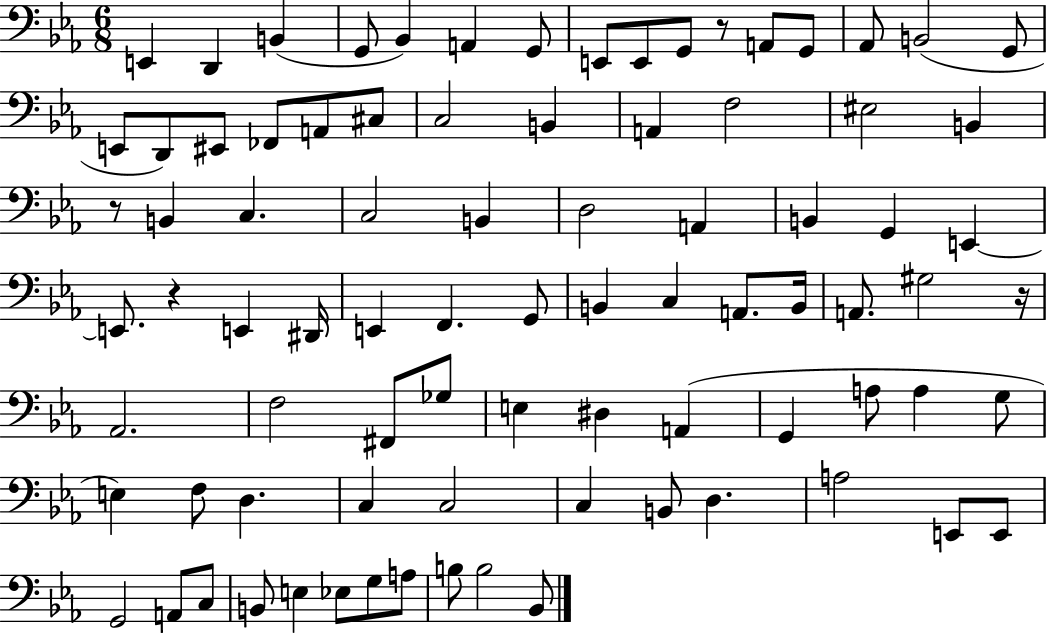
{
  \clef bass
  \numericTimeSignature
  \time 6/8
  \key ees \major
  e,4 d,4 b,4( | g,8 bes,4) a,4 g,8 | e,8 e,8 g,8 r8 a,8 g,8 | aes,8 b,2( g,8 | \break e,8 d,8) eis,8 fes,8 a,8 cis8 | c2 b,4 | a,4 f2 | eis2 b,4 | \break r8 b,4 c4. | c2 b,4 | d2 a,4 | b,4 g,4 e,4~ | \break e,8. r4 e,4 dis,16 | e,4 f,4. g,8 | b,4 c4 a,8. b,16 | a,8. gis2 r16 | \break aes,2. | f2 fis,8 ges8 | e4 dis4 a,4( | g,4 a8 a4 g8 | \break e4) f8 d4. | c4 c2 | c4 b,8 d4. | a2 e,8 e,8 | \break g,2 a,8 c8 | b,8 e4 ees8 g8 a8 | b8 b2 bes,8 | \bar "|."
}